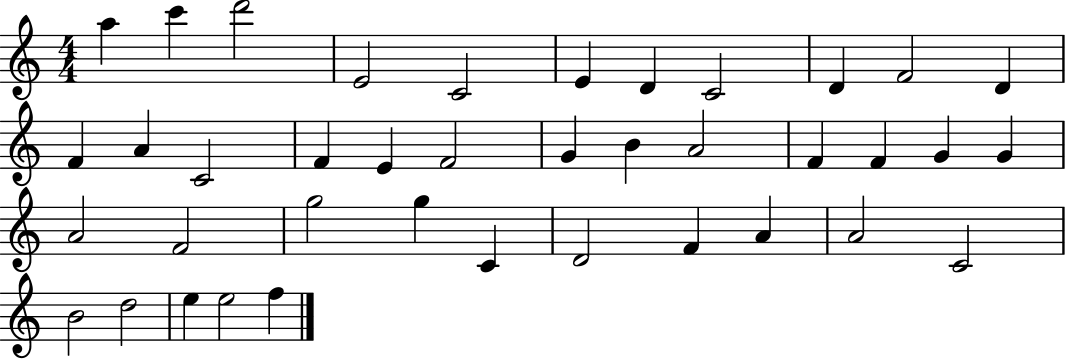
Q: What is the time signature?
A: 4/4